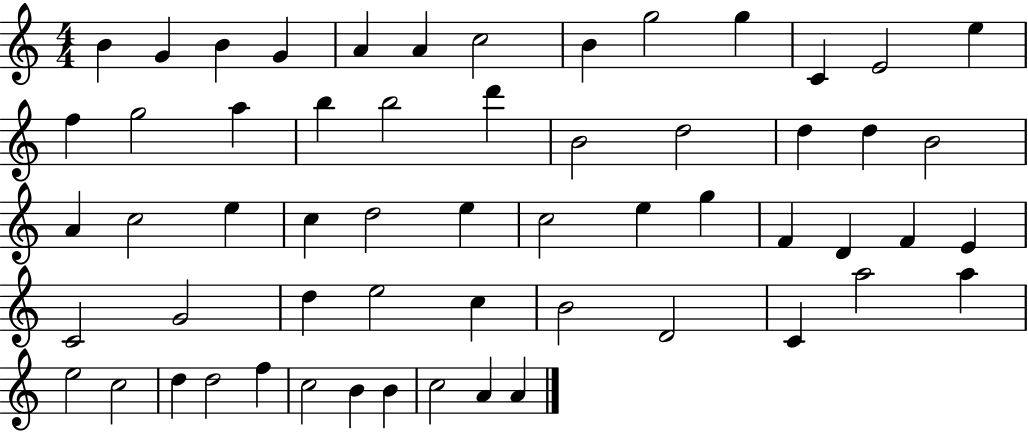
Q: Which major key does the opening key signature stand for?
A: C major